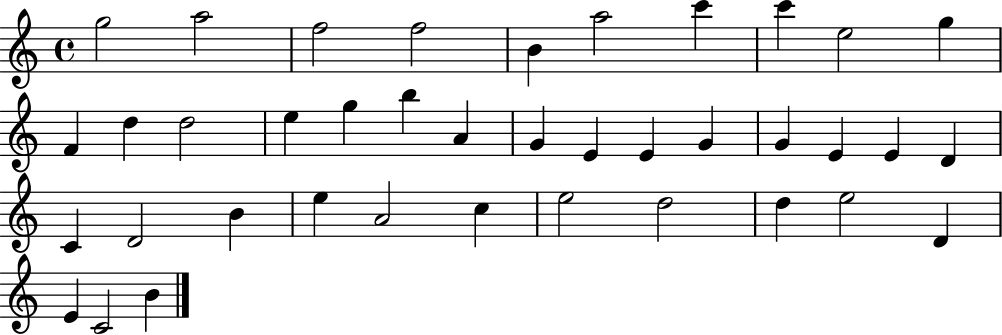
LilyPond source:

{
  \clef treble
  \time 4/4
  \defaultTimeSignature
  \key c \major
  g''2 a''2 | f''2 f''2 | b'4 a''2 c'''4 | c'''4 e''2 g''4 | \break f'4 d''4 d''2 | e''4 g''4 b''4 a'4 | g'4 e'4 e'4 g'4 | g'4 e'4 e'4 d'4 | \break c'4 d'2 b'4 | e''4 a'2 c''4 | e''2 d''2 | d''4 e''2 d'4 | \break e'4 c'2 b'4 | \bar "|."
}